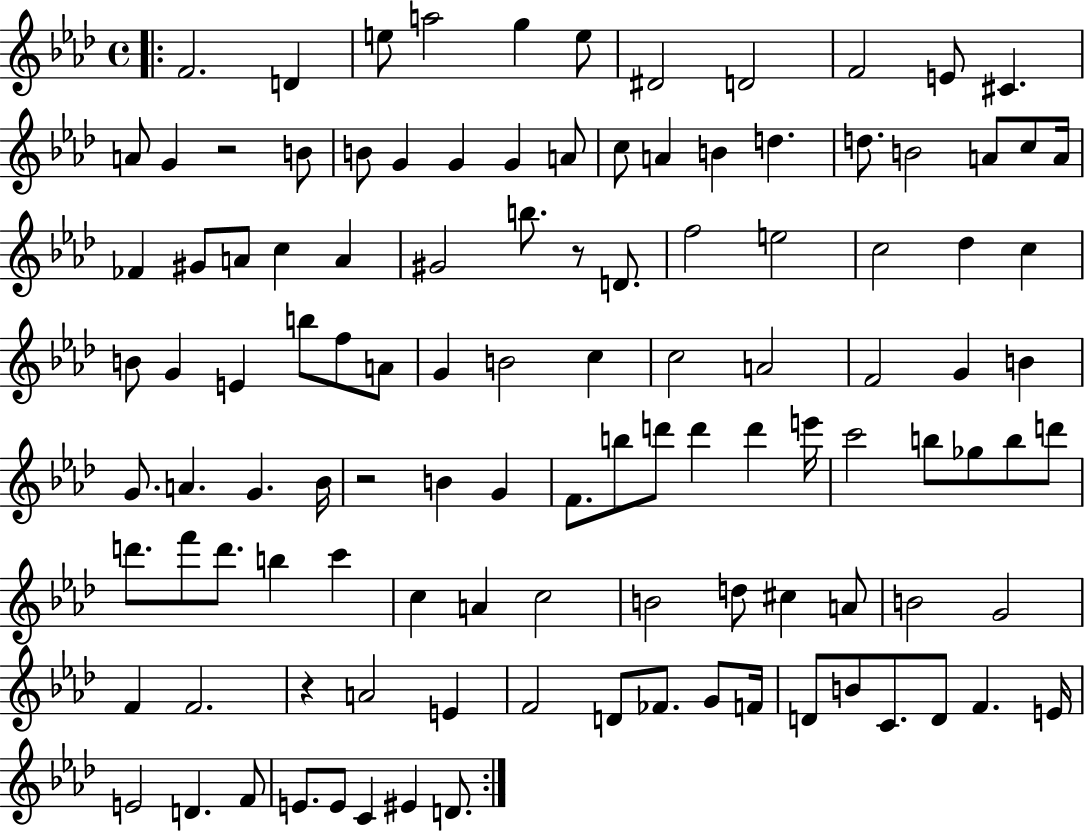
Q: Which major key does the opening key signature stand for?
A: Ab major